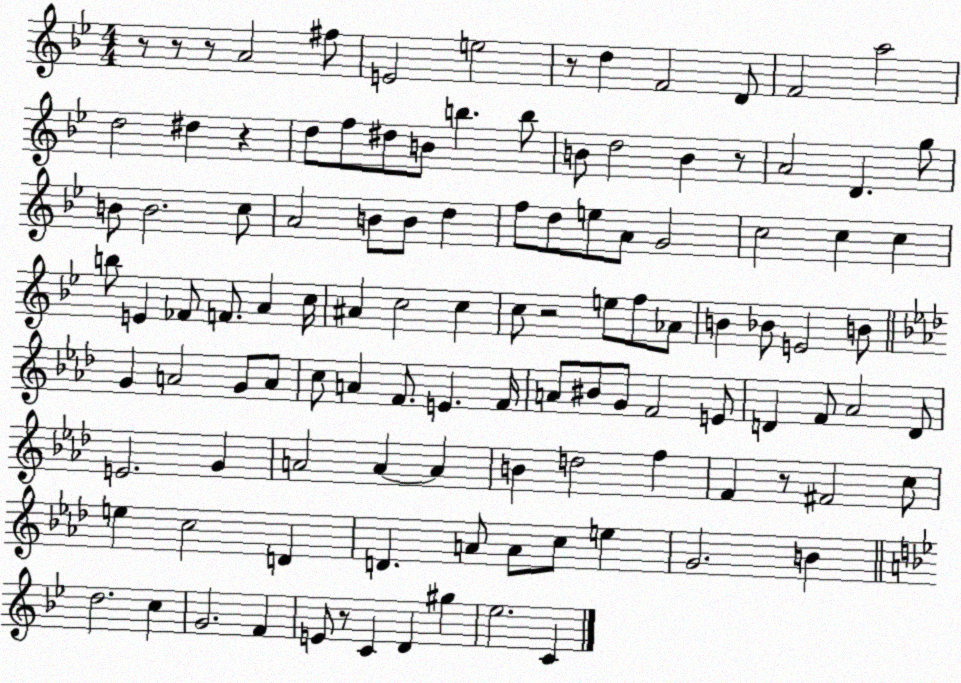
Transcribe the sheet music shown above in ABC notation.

X:1
T:
M:4/4
L:1/8
K:Bb
z z z A4 ^f | =E4 =e4 | z d2 F4 D | F4 a4 |
d4 ^d2 z2 | d f ^d =B =b3 =b | =B d4 =B2 z | A4 D3 g |
=B =B6 c | A4 =B =B d2 | f d =e A G4 | c4 c2 c2 |
=b =E2 _F =F3/2 A2 c/2 | ^A2 c4 c2 | c z4 =e f _A | =B2 _B =E4 =B ||
K:Fm
G2 =A4 G =A | c =A2 F3/2 =E3 F/2 | =A ^B G F4 =E | =D2 F A4 =D |
=E6 G2 | =A4 =A2- =A2 | =B2 =d4 f2 | F2 z ^F4 c |
=e2 c4 =D2 | =D3 =A =A c =e2 | G6 =B2 ||
K:Bb
d6 c2 | G6 F2 | =E z C2 D2 ^g2 | e6 C2 |]